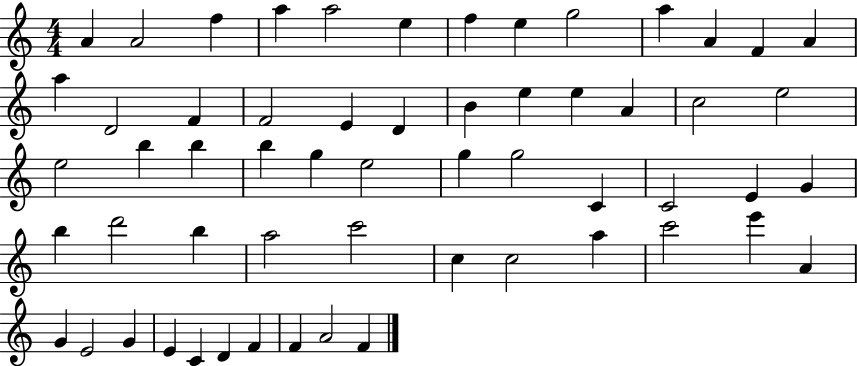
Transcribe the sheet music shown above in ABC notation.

X:1
T:
M:4/4
L:1/8
K:C
A2 A4 f2 | a2 a4 e2 | f2 e2 g4 | a2 A2 F2 A2 |
a2 D4 F2 | F4 E2 D2 | B2 e2 e2 A2 | c4 e4 |
e4 b2 b2 | b2 g2 e4 | g2 g4 C2 | C4 E2 G2 |
b2 d'4 b2 | a4 c'4 | c2 c4 a2 | c'4 e'2 A2 |
G2 E4 G2 | E2 C2 D2 F2 | F2 A4 F2 |]